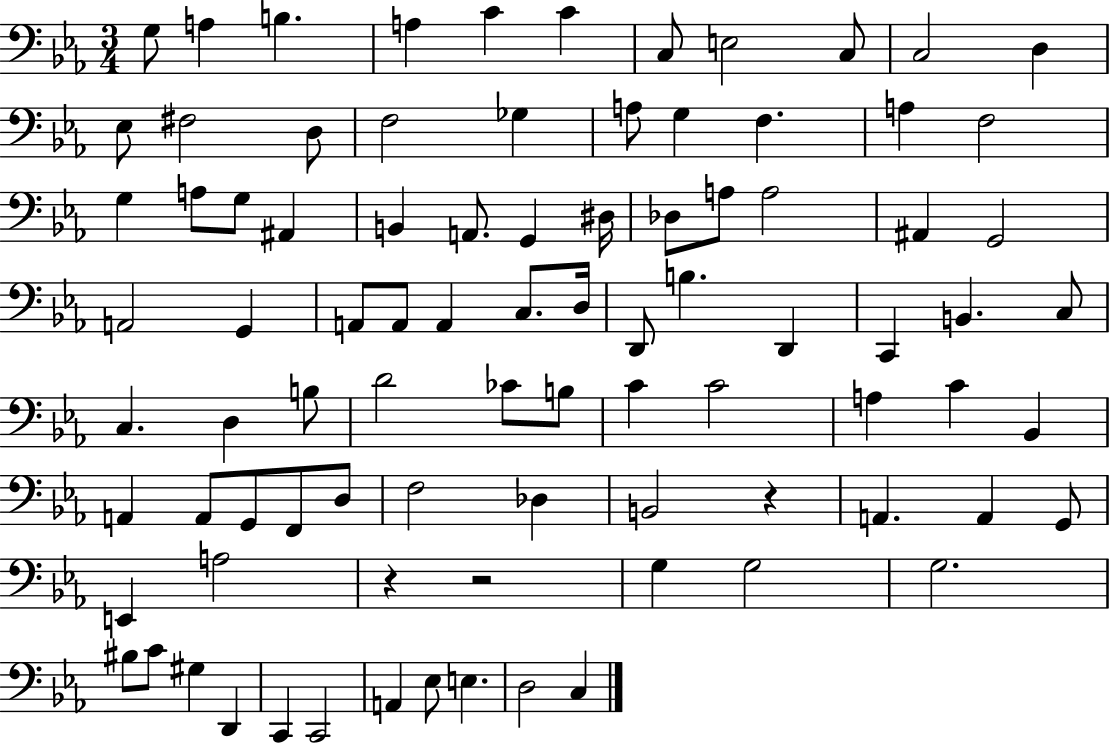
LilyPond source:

{
  \clef bass
  \numericTimeSignature
  \time 3/4
  \key ees \major
  g8 a4 b4. | a4 c'4 c'4 | c8 e2 c8 | c2 d4 | \break ees8 fis2 d8 | f2 ges4 | a8 g4 f4. | a4 f2 | \break g4 a8 g8 ais,4 | b,4 a,8. g,4 dis16 | des8 a8 a2 | ais,4 g,2 | \break a,2 g,4 | a,8 a,8 a,4 c8. d16 | d,8 b4. d,4 | c,4 b,4. c8 | \break c4. d4 b8 | d'2 ces'8 b8 | c'4 c'2 | a4 c'4 bes,4 | \break a,4 a,8 g,8 f,8 d8 | f2 des4 | b,2 r4 | a,4. a,4 g,8 | \break e,4 a2 | r4 r2 | g4 g2 | g2. | \break bis8 c'8 gis4 d,4 | c,4 c,2 | a,4 ees8 e4. | d2 c4 | \break \bar "|."
}